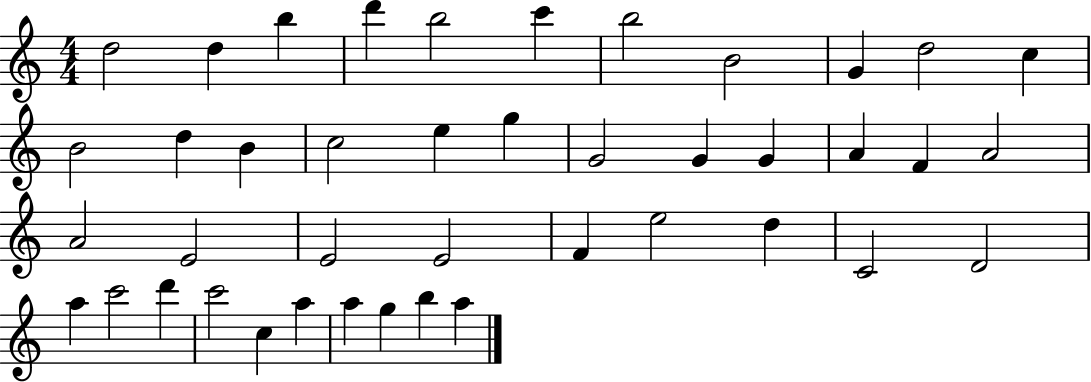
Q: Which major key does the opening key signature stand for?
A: C major